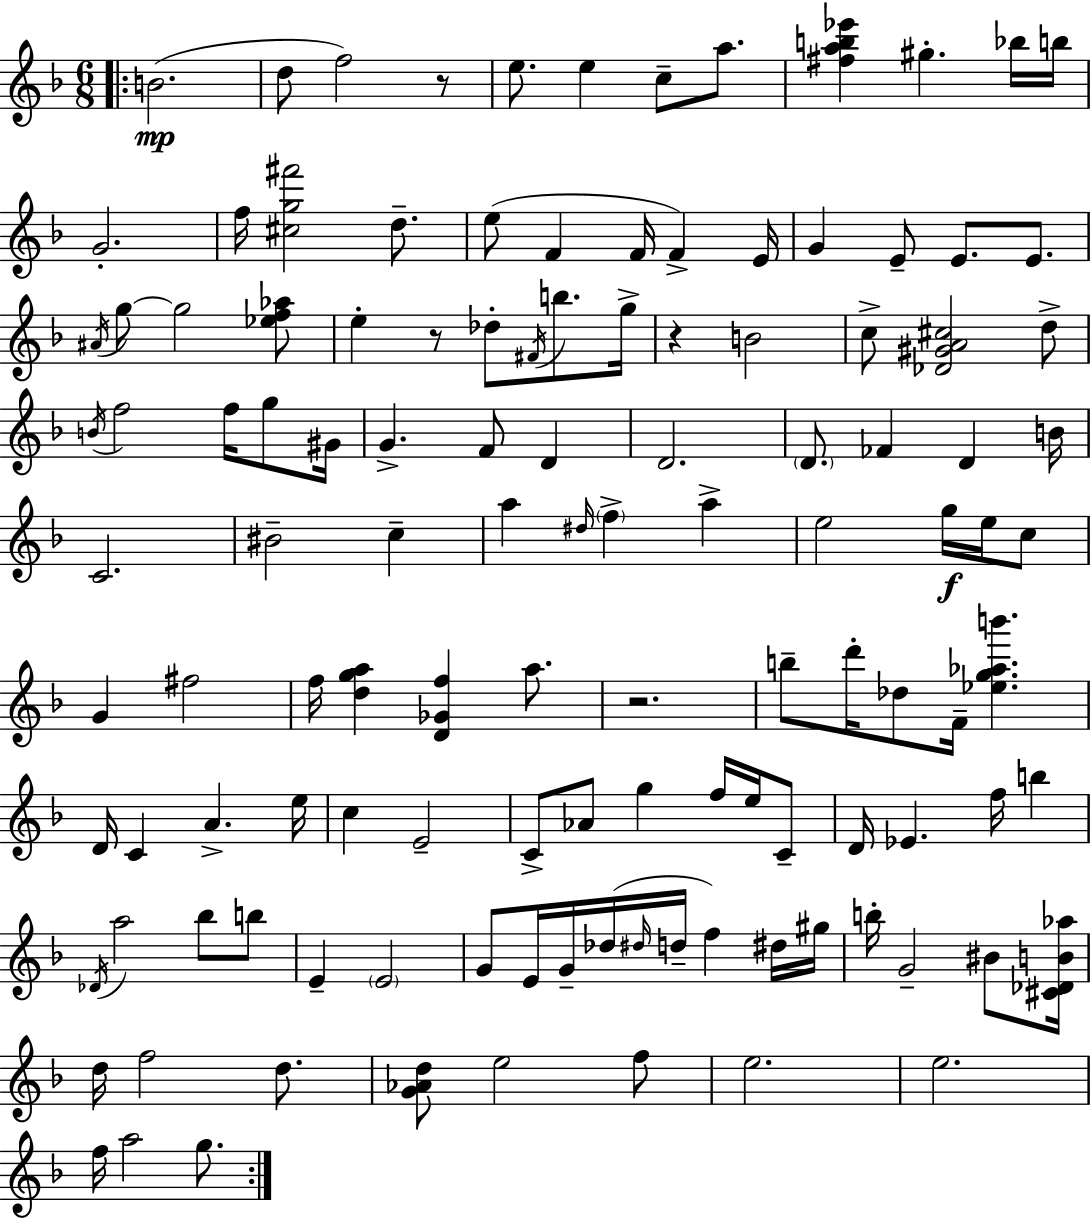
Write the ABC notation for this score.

X:1
T:
M:6/8
L:1/8
K:Dm
|: (!mp!=B6 | d f4) z | e3/2 e2 !tenuto!c a3/2 | [^fa=b_e']2 .^g3 _b/2 =b/2 |
.G6 | f/2 [^cg^f']4 !tenuto!d3/2 | (e F2 F/2 !accent!F2) E/2 | G2 !tenuto!E E3/2 E3/2 |
{/^A/2} g- g4 [_ef_a] | .e2 z ._d {/^F/2} =b3/2 !accent!g/2 | z2 =B4 | !accent!c [_D^GA^c]4 !accent!=d |
{/=B/2} f4 f/2 g ^G/2 | !accent!G3 F D2 | D6 | D3/2 _F2 D2 =B/2 |
C6 | !tenuto!^B4 !tenuto!c2 | a2 {^d/2} !accent!f2 !accent!a2 | e4 !f!g/2 e/2 c |
G2 ^f4 | f/2 [dga]2 [D_Gf]2 a3/2 | z6 | !tenuto!=b .d'/2 _d !tenuto!F/2 [_eg_a=b']3 |
D/2 C2 !accent!A3 e/2 | c2 !tenuto!E4 | !accent!C _A g2 f/2 e/2 !tenuto!C | D/2 _E3 f/2 =b2 |
{/_D/2} a4 b =b | !tenuto!E2 E4 | G E/2 !tenuto!G/2 (_d/2 {^d/2} !tenuto!=d/2 f2) ^d/2 ^g/2 | .=b/2 !tenuto!G4 ^B [^C_D=B_a]/2 |
d/2 f4 d3/2 | [G_Ad] e4 f | e6 | e6 |
f/2 a4 g3/2 :|